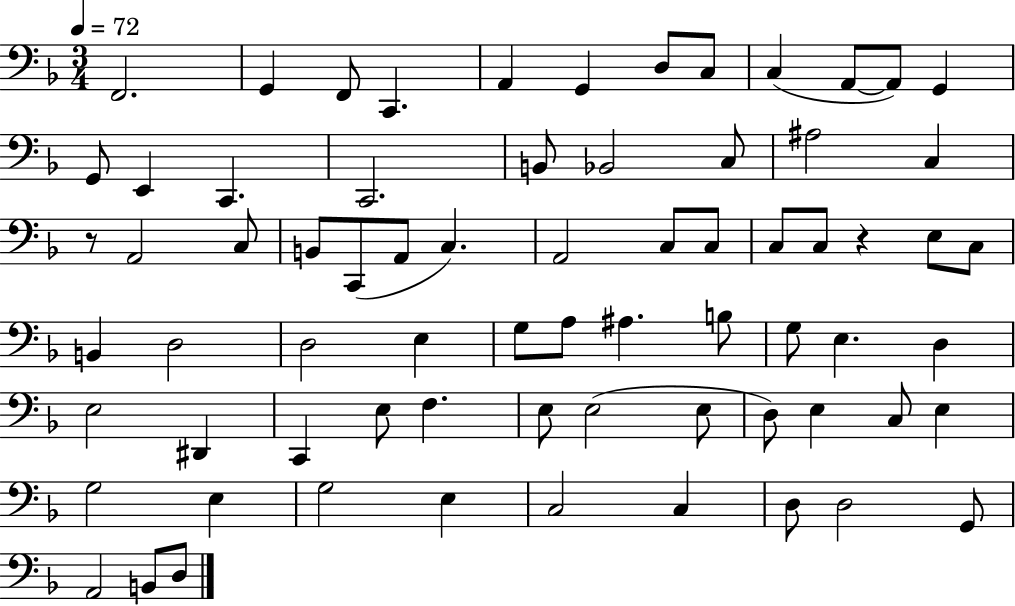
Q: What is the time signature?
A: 3/4